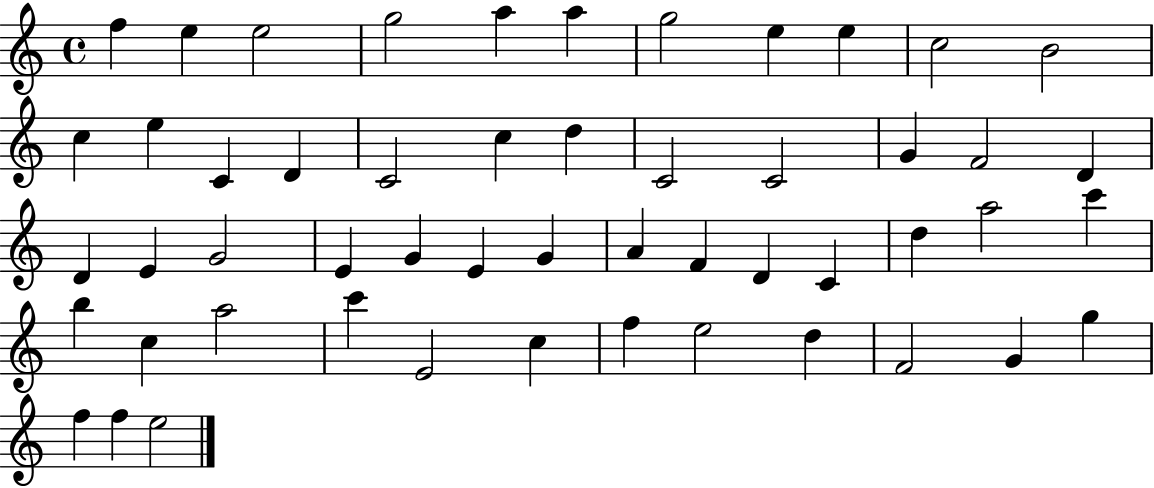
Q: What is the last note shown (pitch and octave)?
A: E5